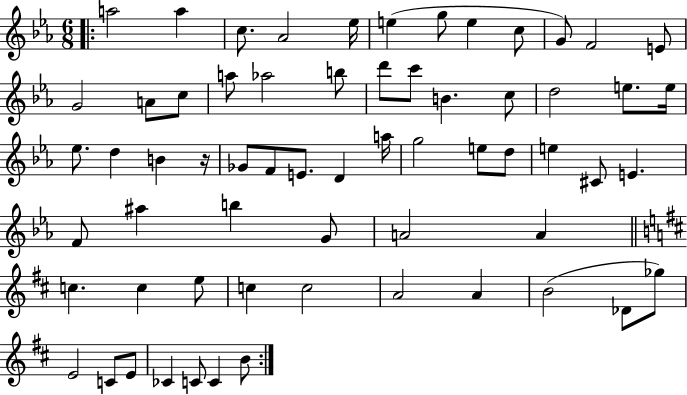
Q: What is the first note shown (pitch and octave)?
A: A5